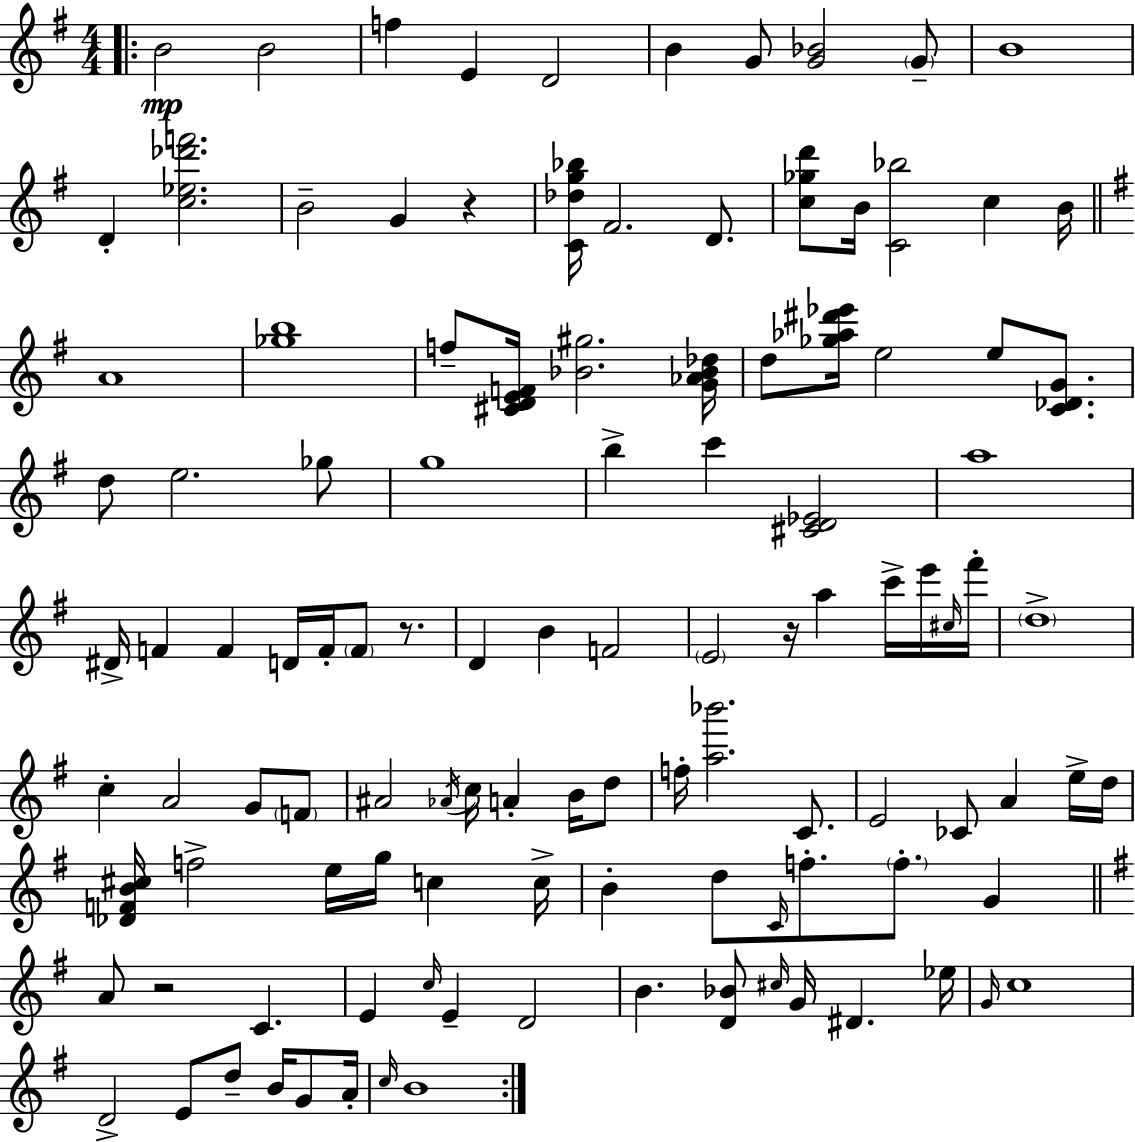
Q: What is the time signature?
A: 4/4